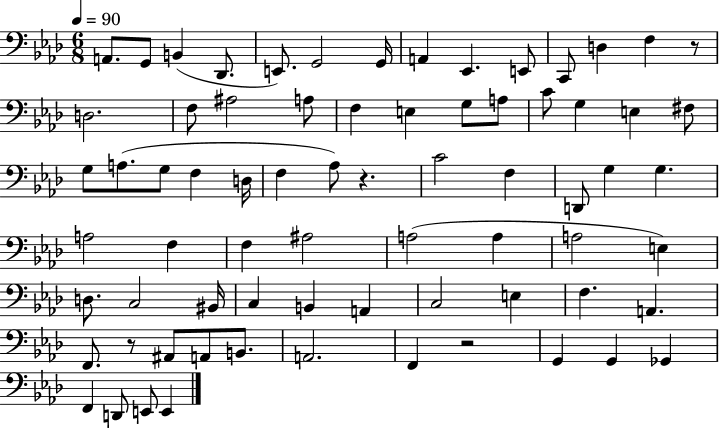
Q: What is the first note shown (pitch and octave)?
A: A2